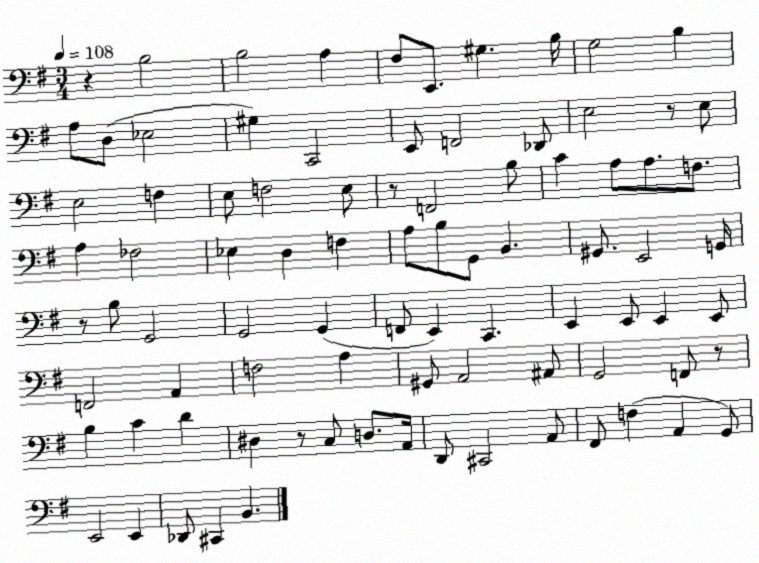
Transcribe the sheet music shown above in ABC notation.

X:1
T:
M:3/4
L:1/8
Q:1/4=108
K:G clef=bass
z2 B,4 | B,4 A,2 | F, E,,3/2 ^G,3 B,/2 | G,4 B,2 |
A, (D, _E,4 | ^G,2) C,,4 | E,, =F,,4 _D,, | E,4 z E, |
E,4 =F,2 | E, =F,4 E, | z =F,,4 B, | C2 A, A,3/2 =F,3/2 |
A,2 _F,4 | _E,2 D,2 =F,2 | A, B, G,, B,,3 | ^G,,3/2 E,,4 =G,,/2 |
z B, G,,4 | G,,4 (G,,2 | =F,, E,,2) C,,3 | E,,2 E,, E,,2 E,, |
=F,,4 A,,2 | =F,4 A,2 | ^G,, A,,4 ^A,, | G,,4 =F,, z |
B,2 C2 D2 | ^D,2 z C, =D,3/2 A,,/2 | D,, ^C,,4 A,, | F,, (=F,2 A,,2 G,,) |
E,,4 E,,2 | _D,, ^C,,2 B,,3 |]